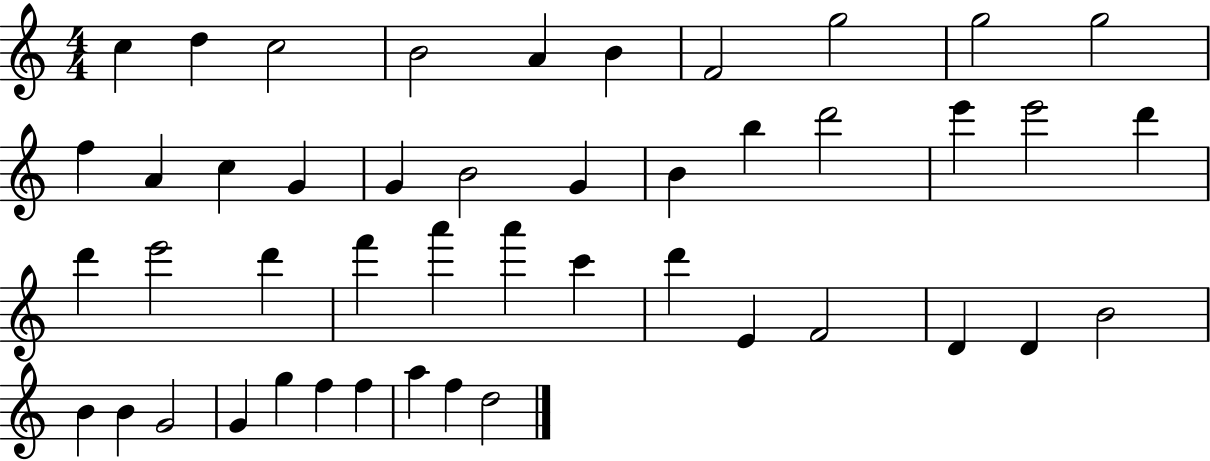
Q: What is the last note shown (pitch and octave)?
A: D5